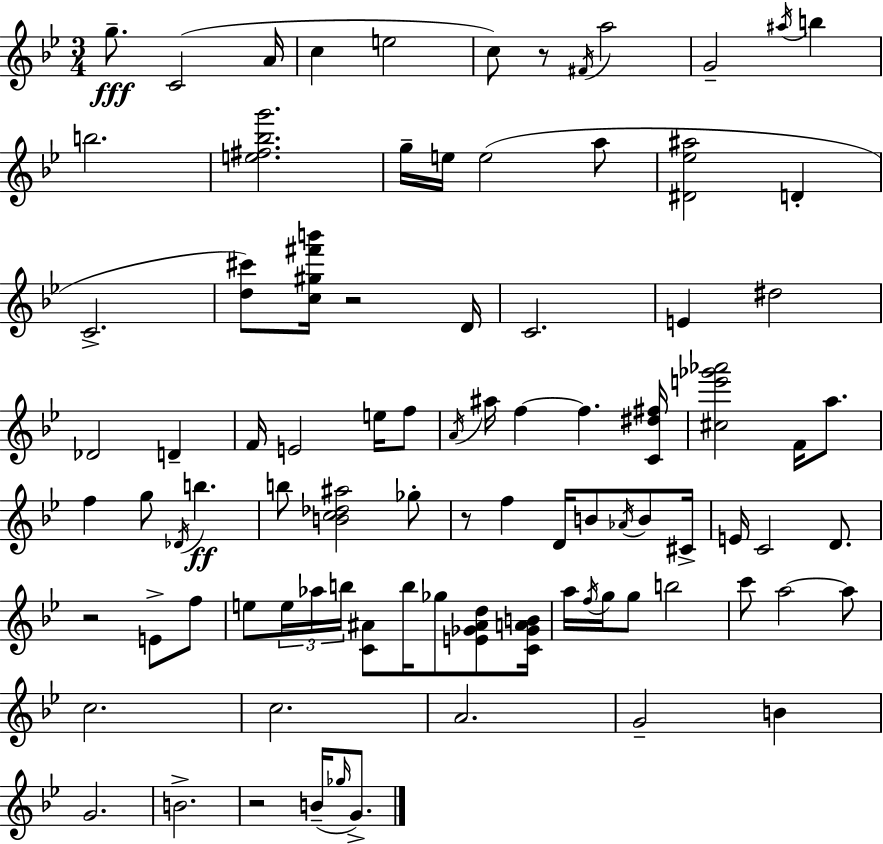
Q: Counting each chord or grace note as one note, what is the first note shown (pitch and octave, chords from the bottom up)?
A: G5